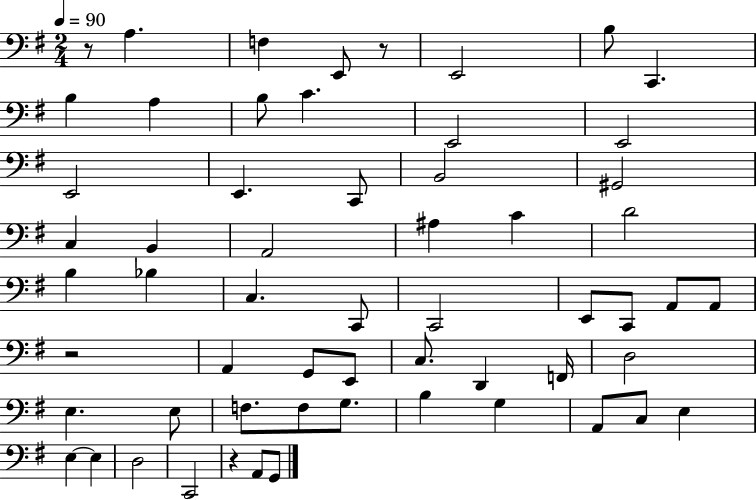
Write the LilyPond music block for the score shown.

{
  \clef bass
  \numericTimeSignature
  \time 2/4
  \key g \major
  \tempo 4 = 90
  r8 a4. | f4 e,8 r8 | e,2 | b8 c,4. | \break b4 a4 | b8 c'4. | e,2 | e,2 | \break e,2 | e,4. c,8 | b,2 | gis,2 | \break c4 b,4 | a,2 | ais4 c'4 | d'2 | \break b4 bes4 | c4. c,8 | c,2 | e,8 c,8 a,8 a,8 | \break r2 | a,4 g,8 e,8 | c8. d,4 f,16 | d2 | \break e4. e8 | f8. f8 g8. | b4 g4 | a,8 c8 e4 | \break e4~ e4 | d2 | c,2 | r4 a,8 g,8 | \break \bar "|."
}